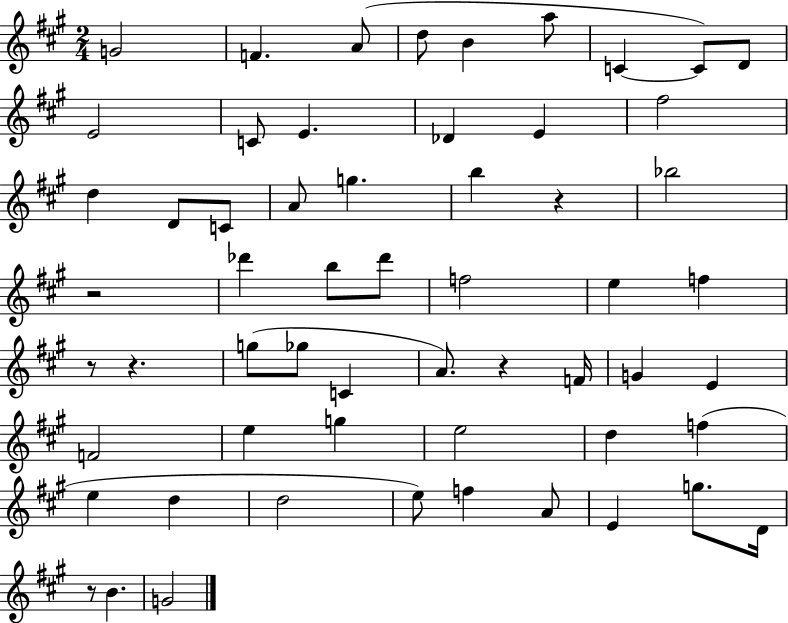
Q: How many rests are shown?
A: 6